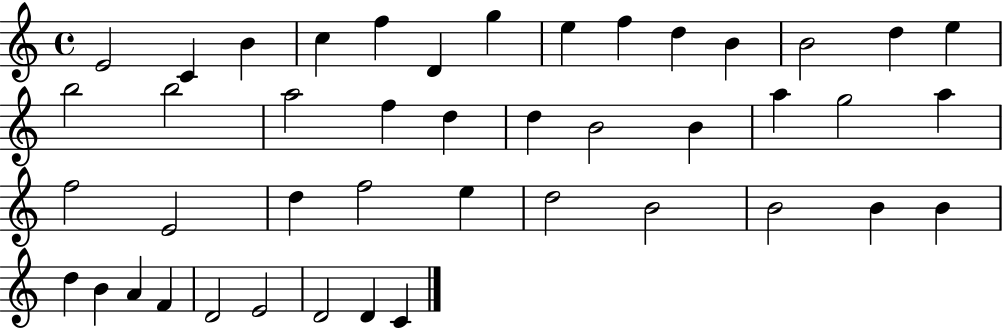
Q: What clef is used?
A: treble